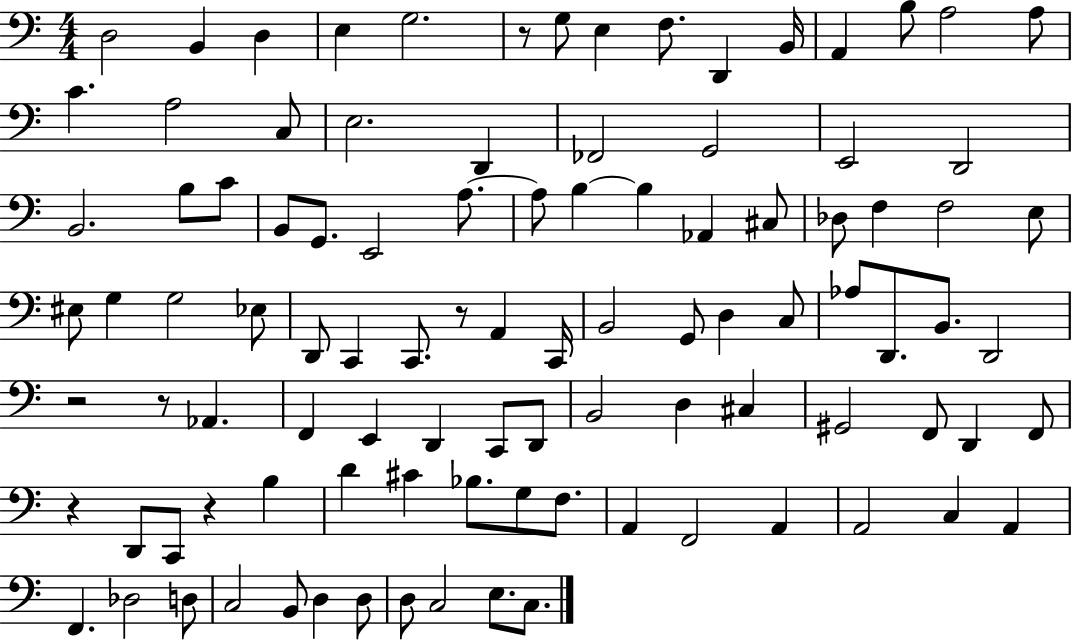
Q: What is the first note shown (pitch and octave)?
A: D3